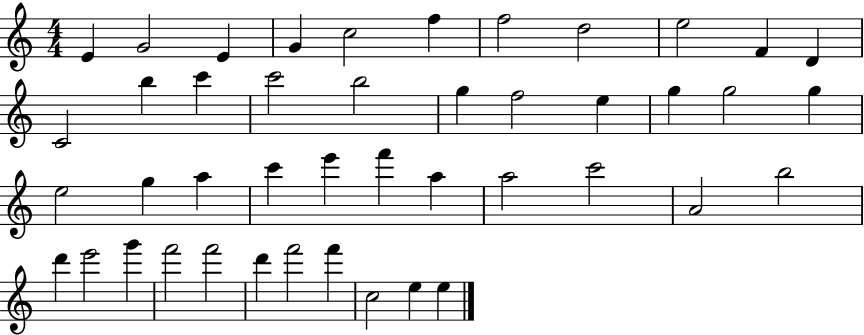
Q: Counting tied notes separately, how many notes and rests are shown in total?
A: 44